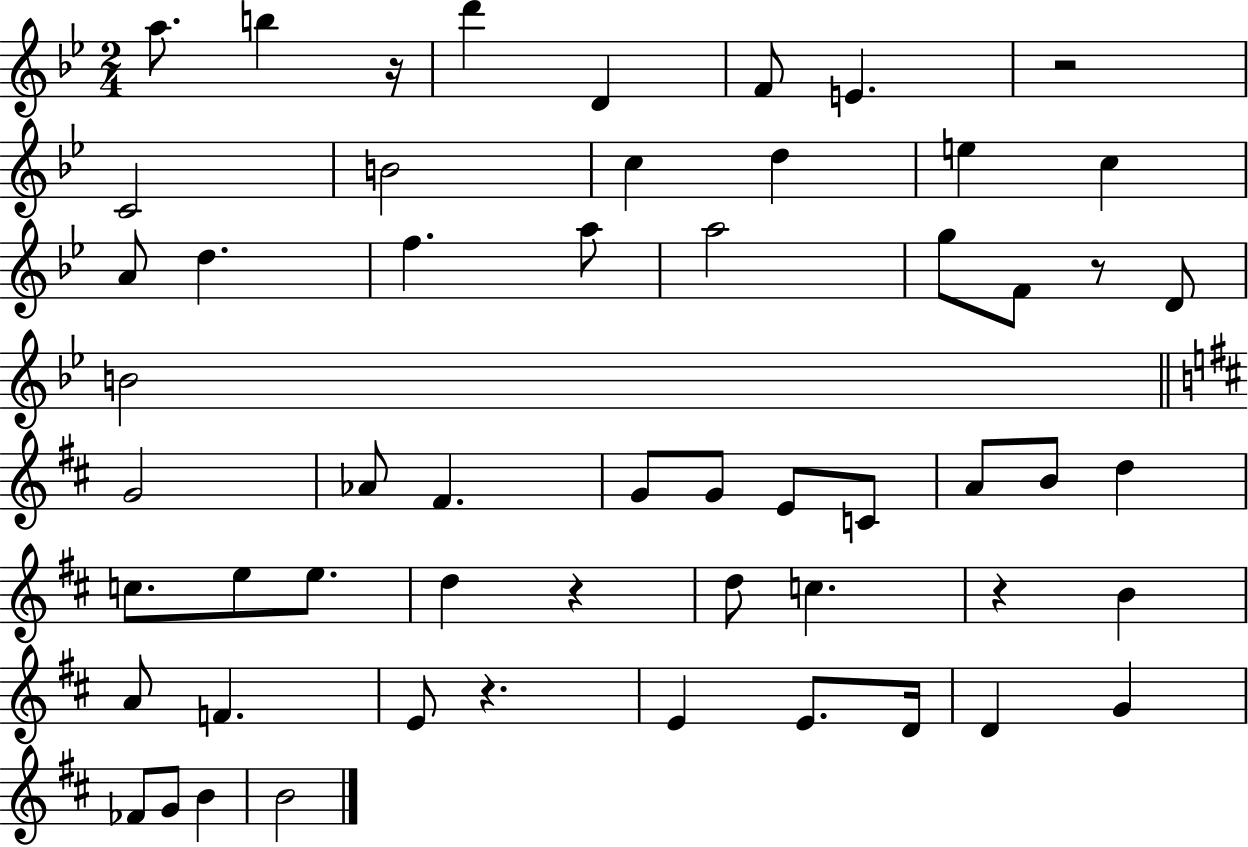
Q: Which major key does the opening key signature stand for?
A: Bb major